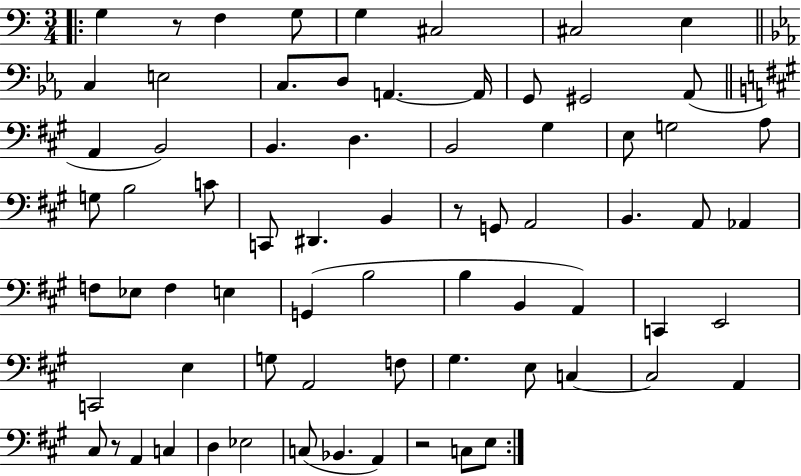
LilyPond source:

{
  \clef bass
  \numericTimeSignature
  \time 3/4
  \key c \major
  \repeat volta 2 { \bar ".|:" g4 r8 f4 g8 | g4 cis2 | cis2 e4 | \bar "||" \break \key ees \major c4 e2 | c8. d8 a,4.~ a,16 | g,8 gis,2 aes,8( | \bar "||" \break \key a \major a,4 b,2) | b,4. d4. | b,2 gis4 | e8 g2 a8 | \break g8 b2 c'8 | c,8 dis,4. b,4 | r8 g,8 a,2 | b,4. a,8 aes,4 | \break f8 ees8 f4 e4 | g,4( b2 | b4 b,4 a,4) | c,4 e,2 | \break c,2 e4 | g8 a,2 f8 | gis4. e8 c4~ | c2 a,4 | \break cis8 r8 a,4 c4 | d4 ees2 | c8( bes,4. a,4) | r2 c8 e8 | \break }
}